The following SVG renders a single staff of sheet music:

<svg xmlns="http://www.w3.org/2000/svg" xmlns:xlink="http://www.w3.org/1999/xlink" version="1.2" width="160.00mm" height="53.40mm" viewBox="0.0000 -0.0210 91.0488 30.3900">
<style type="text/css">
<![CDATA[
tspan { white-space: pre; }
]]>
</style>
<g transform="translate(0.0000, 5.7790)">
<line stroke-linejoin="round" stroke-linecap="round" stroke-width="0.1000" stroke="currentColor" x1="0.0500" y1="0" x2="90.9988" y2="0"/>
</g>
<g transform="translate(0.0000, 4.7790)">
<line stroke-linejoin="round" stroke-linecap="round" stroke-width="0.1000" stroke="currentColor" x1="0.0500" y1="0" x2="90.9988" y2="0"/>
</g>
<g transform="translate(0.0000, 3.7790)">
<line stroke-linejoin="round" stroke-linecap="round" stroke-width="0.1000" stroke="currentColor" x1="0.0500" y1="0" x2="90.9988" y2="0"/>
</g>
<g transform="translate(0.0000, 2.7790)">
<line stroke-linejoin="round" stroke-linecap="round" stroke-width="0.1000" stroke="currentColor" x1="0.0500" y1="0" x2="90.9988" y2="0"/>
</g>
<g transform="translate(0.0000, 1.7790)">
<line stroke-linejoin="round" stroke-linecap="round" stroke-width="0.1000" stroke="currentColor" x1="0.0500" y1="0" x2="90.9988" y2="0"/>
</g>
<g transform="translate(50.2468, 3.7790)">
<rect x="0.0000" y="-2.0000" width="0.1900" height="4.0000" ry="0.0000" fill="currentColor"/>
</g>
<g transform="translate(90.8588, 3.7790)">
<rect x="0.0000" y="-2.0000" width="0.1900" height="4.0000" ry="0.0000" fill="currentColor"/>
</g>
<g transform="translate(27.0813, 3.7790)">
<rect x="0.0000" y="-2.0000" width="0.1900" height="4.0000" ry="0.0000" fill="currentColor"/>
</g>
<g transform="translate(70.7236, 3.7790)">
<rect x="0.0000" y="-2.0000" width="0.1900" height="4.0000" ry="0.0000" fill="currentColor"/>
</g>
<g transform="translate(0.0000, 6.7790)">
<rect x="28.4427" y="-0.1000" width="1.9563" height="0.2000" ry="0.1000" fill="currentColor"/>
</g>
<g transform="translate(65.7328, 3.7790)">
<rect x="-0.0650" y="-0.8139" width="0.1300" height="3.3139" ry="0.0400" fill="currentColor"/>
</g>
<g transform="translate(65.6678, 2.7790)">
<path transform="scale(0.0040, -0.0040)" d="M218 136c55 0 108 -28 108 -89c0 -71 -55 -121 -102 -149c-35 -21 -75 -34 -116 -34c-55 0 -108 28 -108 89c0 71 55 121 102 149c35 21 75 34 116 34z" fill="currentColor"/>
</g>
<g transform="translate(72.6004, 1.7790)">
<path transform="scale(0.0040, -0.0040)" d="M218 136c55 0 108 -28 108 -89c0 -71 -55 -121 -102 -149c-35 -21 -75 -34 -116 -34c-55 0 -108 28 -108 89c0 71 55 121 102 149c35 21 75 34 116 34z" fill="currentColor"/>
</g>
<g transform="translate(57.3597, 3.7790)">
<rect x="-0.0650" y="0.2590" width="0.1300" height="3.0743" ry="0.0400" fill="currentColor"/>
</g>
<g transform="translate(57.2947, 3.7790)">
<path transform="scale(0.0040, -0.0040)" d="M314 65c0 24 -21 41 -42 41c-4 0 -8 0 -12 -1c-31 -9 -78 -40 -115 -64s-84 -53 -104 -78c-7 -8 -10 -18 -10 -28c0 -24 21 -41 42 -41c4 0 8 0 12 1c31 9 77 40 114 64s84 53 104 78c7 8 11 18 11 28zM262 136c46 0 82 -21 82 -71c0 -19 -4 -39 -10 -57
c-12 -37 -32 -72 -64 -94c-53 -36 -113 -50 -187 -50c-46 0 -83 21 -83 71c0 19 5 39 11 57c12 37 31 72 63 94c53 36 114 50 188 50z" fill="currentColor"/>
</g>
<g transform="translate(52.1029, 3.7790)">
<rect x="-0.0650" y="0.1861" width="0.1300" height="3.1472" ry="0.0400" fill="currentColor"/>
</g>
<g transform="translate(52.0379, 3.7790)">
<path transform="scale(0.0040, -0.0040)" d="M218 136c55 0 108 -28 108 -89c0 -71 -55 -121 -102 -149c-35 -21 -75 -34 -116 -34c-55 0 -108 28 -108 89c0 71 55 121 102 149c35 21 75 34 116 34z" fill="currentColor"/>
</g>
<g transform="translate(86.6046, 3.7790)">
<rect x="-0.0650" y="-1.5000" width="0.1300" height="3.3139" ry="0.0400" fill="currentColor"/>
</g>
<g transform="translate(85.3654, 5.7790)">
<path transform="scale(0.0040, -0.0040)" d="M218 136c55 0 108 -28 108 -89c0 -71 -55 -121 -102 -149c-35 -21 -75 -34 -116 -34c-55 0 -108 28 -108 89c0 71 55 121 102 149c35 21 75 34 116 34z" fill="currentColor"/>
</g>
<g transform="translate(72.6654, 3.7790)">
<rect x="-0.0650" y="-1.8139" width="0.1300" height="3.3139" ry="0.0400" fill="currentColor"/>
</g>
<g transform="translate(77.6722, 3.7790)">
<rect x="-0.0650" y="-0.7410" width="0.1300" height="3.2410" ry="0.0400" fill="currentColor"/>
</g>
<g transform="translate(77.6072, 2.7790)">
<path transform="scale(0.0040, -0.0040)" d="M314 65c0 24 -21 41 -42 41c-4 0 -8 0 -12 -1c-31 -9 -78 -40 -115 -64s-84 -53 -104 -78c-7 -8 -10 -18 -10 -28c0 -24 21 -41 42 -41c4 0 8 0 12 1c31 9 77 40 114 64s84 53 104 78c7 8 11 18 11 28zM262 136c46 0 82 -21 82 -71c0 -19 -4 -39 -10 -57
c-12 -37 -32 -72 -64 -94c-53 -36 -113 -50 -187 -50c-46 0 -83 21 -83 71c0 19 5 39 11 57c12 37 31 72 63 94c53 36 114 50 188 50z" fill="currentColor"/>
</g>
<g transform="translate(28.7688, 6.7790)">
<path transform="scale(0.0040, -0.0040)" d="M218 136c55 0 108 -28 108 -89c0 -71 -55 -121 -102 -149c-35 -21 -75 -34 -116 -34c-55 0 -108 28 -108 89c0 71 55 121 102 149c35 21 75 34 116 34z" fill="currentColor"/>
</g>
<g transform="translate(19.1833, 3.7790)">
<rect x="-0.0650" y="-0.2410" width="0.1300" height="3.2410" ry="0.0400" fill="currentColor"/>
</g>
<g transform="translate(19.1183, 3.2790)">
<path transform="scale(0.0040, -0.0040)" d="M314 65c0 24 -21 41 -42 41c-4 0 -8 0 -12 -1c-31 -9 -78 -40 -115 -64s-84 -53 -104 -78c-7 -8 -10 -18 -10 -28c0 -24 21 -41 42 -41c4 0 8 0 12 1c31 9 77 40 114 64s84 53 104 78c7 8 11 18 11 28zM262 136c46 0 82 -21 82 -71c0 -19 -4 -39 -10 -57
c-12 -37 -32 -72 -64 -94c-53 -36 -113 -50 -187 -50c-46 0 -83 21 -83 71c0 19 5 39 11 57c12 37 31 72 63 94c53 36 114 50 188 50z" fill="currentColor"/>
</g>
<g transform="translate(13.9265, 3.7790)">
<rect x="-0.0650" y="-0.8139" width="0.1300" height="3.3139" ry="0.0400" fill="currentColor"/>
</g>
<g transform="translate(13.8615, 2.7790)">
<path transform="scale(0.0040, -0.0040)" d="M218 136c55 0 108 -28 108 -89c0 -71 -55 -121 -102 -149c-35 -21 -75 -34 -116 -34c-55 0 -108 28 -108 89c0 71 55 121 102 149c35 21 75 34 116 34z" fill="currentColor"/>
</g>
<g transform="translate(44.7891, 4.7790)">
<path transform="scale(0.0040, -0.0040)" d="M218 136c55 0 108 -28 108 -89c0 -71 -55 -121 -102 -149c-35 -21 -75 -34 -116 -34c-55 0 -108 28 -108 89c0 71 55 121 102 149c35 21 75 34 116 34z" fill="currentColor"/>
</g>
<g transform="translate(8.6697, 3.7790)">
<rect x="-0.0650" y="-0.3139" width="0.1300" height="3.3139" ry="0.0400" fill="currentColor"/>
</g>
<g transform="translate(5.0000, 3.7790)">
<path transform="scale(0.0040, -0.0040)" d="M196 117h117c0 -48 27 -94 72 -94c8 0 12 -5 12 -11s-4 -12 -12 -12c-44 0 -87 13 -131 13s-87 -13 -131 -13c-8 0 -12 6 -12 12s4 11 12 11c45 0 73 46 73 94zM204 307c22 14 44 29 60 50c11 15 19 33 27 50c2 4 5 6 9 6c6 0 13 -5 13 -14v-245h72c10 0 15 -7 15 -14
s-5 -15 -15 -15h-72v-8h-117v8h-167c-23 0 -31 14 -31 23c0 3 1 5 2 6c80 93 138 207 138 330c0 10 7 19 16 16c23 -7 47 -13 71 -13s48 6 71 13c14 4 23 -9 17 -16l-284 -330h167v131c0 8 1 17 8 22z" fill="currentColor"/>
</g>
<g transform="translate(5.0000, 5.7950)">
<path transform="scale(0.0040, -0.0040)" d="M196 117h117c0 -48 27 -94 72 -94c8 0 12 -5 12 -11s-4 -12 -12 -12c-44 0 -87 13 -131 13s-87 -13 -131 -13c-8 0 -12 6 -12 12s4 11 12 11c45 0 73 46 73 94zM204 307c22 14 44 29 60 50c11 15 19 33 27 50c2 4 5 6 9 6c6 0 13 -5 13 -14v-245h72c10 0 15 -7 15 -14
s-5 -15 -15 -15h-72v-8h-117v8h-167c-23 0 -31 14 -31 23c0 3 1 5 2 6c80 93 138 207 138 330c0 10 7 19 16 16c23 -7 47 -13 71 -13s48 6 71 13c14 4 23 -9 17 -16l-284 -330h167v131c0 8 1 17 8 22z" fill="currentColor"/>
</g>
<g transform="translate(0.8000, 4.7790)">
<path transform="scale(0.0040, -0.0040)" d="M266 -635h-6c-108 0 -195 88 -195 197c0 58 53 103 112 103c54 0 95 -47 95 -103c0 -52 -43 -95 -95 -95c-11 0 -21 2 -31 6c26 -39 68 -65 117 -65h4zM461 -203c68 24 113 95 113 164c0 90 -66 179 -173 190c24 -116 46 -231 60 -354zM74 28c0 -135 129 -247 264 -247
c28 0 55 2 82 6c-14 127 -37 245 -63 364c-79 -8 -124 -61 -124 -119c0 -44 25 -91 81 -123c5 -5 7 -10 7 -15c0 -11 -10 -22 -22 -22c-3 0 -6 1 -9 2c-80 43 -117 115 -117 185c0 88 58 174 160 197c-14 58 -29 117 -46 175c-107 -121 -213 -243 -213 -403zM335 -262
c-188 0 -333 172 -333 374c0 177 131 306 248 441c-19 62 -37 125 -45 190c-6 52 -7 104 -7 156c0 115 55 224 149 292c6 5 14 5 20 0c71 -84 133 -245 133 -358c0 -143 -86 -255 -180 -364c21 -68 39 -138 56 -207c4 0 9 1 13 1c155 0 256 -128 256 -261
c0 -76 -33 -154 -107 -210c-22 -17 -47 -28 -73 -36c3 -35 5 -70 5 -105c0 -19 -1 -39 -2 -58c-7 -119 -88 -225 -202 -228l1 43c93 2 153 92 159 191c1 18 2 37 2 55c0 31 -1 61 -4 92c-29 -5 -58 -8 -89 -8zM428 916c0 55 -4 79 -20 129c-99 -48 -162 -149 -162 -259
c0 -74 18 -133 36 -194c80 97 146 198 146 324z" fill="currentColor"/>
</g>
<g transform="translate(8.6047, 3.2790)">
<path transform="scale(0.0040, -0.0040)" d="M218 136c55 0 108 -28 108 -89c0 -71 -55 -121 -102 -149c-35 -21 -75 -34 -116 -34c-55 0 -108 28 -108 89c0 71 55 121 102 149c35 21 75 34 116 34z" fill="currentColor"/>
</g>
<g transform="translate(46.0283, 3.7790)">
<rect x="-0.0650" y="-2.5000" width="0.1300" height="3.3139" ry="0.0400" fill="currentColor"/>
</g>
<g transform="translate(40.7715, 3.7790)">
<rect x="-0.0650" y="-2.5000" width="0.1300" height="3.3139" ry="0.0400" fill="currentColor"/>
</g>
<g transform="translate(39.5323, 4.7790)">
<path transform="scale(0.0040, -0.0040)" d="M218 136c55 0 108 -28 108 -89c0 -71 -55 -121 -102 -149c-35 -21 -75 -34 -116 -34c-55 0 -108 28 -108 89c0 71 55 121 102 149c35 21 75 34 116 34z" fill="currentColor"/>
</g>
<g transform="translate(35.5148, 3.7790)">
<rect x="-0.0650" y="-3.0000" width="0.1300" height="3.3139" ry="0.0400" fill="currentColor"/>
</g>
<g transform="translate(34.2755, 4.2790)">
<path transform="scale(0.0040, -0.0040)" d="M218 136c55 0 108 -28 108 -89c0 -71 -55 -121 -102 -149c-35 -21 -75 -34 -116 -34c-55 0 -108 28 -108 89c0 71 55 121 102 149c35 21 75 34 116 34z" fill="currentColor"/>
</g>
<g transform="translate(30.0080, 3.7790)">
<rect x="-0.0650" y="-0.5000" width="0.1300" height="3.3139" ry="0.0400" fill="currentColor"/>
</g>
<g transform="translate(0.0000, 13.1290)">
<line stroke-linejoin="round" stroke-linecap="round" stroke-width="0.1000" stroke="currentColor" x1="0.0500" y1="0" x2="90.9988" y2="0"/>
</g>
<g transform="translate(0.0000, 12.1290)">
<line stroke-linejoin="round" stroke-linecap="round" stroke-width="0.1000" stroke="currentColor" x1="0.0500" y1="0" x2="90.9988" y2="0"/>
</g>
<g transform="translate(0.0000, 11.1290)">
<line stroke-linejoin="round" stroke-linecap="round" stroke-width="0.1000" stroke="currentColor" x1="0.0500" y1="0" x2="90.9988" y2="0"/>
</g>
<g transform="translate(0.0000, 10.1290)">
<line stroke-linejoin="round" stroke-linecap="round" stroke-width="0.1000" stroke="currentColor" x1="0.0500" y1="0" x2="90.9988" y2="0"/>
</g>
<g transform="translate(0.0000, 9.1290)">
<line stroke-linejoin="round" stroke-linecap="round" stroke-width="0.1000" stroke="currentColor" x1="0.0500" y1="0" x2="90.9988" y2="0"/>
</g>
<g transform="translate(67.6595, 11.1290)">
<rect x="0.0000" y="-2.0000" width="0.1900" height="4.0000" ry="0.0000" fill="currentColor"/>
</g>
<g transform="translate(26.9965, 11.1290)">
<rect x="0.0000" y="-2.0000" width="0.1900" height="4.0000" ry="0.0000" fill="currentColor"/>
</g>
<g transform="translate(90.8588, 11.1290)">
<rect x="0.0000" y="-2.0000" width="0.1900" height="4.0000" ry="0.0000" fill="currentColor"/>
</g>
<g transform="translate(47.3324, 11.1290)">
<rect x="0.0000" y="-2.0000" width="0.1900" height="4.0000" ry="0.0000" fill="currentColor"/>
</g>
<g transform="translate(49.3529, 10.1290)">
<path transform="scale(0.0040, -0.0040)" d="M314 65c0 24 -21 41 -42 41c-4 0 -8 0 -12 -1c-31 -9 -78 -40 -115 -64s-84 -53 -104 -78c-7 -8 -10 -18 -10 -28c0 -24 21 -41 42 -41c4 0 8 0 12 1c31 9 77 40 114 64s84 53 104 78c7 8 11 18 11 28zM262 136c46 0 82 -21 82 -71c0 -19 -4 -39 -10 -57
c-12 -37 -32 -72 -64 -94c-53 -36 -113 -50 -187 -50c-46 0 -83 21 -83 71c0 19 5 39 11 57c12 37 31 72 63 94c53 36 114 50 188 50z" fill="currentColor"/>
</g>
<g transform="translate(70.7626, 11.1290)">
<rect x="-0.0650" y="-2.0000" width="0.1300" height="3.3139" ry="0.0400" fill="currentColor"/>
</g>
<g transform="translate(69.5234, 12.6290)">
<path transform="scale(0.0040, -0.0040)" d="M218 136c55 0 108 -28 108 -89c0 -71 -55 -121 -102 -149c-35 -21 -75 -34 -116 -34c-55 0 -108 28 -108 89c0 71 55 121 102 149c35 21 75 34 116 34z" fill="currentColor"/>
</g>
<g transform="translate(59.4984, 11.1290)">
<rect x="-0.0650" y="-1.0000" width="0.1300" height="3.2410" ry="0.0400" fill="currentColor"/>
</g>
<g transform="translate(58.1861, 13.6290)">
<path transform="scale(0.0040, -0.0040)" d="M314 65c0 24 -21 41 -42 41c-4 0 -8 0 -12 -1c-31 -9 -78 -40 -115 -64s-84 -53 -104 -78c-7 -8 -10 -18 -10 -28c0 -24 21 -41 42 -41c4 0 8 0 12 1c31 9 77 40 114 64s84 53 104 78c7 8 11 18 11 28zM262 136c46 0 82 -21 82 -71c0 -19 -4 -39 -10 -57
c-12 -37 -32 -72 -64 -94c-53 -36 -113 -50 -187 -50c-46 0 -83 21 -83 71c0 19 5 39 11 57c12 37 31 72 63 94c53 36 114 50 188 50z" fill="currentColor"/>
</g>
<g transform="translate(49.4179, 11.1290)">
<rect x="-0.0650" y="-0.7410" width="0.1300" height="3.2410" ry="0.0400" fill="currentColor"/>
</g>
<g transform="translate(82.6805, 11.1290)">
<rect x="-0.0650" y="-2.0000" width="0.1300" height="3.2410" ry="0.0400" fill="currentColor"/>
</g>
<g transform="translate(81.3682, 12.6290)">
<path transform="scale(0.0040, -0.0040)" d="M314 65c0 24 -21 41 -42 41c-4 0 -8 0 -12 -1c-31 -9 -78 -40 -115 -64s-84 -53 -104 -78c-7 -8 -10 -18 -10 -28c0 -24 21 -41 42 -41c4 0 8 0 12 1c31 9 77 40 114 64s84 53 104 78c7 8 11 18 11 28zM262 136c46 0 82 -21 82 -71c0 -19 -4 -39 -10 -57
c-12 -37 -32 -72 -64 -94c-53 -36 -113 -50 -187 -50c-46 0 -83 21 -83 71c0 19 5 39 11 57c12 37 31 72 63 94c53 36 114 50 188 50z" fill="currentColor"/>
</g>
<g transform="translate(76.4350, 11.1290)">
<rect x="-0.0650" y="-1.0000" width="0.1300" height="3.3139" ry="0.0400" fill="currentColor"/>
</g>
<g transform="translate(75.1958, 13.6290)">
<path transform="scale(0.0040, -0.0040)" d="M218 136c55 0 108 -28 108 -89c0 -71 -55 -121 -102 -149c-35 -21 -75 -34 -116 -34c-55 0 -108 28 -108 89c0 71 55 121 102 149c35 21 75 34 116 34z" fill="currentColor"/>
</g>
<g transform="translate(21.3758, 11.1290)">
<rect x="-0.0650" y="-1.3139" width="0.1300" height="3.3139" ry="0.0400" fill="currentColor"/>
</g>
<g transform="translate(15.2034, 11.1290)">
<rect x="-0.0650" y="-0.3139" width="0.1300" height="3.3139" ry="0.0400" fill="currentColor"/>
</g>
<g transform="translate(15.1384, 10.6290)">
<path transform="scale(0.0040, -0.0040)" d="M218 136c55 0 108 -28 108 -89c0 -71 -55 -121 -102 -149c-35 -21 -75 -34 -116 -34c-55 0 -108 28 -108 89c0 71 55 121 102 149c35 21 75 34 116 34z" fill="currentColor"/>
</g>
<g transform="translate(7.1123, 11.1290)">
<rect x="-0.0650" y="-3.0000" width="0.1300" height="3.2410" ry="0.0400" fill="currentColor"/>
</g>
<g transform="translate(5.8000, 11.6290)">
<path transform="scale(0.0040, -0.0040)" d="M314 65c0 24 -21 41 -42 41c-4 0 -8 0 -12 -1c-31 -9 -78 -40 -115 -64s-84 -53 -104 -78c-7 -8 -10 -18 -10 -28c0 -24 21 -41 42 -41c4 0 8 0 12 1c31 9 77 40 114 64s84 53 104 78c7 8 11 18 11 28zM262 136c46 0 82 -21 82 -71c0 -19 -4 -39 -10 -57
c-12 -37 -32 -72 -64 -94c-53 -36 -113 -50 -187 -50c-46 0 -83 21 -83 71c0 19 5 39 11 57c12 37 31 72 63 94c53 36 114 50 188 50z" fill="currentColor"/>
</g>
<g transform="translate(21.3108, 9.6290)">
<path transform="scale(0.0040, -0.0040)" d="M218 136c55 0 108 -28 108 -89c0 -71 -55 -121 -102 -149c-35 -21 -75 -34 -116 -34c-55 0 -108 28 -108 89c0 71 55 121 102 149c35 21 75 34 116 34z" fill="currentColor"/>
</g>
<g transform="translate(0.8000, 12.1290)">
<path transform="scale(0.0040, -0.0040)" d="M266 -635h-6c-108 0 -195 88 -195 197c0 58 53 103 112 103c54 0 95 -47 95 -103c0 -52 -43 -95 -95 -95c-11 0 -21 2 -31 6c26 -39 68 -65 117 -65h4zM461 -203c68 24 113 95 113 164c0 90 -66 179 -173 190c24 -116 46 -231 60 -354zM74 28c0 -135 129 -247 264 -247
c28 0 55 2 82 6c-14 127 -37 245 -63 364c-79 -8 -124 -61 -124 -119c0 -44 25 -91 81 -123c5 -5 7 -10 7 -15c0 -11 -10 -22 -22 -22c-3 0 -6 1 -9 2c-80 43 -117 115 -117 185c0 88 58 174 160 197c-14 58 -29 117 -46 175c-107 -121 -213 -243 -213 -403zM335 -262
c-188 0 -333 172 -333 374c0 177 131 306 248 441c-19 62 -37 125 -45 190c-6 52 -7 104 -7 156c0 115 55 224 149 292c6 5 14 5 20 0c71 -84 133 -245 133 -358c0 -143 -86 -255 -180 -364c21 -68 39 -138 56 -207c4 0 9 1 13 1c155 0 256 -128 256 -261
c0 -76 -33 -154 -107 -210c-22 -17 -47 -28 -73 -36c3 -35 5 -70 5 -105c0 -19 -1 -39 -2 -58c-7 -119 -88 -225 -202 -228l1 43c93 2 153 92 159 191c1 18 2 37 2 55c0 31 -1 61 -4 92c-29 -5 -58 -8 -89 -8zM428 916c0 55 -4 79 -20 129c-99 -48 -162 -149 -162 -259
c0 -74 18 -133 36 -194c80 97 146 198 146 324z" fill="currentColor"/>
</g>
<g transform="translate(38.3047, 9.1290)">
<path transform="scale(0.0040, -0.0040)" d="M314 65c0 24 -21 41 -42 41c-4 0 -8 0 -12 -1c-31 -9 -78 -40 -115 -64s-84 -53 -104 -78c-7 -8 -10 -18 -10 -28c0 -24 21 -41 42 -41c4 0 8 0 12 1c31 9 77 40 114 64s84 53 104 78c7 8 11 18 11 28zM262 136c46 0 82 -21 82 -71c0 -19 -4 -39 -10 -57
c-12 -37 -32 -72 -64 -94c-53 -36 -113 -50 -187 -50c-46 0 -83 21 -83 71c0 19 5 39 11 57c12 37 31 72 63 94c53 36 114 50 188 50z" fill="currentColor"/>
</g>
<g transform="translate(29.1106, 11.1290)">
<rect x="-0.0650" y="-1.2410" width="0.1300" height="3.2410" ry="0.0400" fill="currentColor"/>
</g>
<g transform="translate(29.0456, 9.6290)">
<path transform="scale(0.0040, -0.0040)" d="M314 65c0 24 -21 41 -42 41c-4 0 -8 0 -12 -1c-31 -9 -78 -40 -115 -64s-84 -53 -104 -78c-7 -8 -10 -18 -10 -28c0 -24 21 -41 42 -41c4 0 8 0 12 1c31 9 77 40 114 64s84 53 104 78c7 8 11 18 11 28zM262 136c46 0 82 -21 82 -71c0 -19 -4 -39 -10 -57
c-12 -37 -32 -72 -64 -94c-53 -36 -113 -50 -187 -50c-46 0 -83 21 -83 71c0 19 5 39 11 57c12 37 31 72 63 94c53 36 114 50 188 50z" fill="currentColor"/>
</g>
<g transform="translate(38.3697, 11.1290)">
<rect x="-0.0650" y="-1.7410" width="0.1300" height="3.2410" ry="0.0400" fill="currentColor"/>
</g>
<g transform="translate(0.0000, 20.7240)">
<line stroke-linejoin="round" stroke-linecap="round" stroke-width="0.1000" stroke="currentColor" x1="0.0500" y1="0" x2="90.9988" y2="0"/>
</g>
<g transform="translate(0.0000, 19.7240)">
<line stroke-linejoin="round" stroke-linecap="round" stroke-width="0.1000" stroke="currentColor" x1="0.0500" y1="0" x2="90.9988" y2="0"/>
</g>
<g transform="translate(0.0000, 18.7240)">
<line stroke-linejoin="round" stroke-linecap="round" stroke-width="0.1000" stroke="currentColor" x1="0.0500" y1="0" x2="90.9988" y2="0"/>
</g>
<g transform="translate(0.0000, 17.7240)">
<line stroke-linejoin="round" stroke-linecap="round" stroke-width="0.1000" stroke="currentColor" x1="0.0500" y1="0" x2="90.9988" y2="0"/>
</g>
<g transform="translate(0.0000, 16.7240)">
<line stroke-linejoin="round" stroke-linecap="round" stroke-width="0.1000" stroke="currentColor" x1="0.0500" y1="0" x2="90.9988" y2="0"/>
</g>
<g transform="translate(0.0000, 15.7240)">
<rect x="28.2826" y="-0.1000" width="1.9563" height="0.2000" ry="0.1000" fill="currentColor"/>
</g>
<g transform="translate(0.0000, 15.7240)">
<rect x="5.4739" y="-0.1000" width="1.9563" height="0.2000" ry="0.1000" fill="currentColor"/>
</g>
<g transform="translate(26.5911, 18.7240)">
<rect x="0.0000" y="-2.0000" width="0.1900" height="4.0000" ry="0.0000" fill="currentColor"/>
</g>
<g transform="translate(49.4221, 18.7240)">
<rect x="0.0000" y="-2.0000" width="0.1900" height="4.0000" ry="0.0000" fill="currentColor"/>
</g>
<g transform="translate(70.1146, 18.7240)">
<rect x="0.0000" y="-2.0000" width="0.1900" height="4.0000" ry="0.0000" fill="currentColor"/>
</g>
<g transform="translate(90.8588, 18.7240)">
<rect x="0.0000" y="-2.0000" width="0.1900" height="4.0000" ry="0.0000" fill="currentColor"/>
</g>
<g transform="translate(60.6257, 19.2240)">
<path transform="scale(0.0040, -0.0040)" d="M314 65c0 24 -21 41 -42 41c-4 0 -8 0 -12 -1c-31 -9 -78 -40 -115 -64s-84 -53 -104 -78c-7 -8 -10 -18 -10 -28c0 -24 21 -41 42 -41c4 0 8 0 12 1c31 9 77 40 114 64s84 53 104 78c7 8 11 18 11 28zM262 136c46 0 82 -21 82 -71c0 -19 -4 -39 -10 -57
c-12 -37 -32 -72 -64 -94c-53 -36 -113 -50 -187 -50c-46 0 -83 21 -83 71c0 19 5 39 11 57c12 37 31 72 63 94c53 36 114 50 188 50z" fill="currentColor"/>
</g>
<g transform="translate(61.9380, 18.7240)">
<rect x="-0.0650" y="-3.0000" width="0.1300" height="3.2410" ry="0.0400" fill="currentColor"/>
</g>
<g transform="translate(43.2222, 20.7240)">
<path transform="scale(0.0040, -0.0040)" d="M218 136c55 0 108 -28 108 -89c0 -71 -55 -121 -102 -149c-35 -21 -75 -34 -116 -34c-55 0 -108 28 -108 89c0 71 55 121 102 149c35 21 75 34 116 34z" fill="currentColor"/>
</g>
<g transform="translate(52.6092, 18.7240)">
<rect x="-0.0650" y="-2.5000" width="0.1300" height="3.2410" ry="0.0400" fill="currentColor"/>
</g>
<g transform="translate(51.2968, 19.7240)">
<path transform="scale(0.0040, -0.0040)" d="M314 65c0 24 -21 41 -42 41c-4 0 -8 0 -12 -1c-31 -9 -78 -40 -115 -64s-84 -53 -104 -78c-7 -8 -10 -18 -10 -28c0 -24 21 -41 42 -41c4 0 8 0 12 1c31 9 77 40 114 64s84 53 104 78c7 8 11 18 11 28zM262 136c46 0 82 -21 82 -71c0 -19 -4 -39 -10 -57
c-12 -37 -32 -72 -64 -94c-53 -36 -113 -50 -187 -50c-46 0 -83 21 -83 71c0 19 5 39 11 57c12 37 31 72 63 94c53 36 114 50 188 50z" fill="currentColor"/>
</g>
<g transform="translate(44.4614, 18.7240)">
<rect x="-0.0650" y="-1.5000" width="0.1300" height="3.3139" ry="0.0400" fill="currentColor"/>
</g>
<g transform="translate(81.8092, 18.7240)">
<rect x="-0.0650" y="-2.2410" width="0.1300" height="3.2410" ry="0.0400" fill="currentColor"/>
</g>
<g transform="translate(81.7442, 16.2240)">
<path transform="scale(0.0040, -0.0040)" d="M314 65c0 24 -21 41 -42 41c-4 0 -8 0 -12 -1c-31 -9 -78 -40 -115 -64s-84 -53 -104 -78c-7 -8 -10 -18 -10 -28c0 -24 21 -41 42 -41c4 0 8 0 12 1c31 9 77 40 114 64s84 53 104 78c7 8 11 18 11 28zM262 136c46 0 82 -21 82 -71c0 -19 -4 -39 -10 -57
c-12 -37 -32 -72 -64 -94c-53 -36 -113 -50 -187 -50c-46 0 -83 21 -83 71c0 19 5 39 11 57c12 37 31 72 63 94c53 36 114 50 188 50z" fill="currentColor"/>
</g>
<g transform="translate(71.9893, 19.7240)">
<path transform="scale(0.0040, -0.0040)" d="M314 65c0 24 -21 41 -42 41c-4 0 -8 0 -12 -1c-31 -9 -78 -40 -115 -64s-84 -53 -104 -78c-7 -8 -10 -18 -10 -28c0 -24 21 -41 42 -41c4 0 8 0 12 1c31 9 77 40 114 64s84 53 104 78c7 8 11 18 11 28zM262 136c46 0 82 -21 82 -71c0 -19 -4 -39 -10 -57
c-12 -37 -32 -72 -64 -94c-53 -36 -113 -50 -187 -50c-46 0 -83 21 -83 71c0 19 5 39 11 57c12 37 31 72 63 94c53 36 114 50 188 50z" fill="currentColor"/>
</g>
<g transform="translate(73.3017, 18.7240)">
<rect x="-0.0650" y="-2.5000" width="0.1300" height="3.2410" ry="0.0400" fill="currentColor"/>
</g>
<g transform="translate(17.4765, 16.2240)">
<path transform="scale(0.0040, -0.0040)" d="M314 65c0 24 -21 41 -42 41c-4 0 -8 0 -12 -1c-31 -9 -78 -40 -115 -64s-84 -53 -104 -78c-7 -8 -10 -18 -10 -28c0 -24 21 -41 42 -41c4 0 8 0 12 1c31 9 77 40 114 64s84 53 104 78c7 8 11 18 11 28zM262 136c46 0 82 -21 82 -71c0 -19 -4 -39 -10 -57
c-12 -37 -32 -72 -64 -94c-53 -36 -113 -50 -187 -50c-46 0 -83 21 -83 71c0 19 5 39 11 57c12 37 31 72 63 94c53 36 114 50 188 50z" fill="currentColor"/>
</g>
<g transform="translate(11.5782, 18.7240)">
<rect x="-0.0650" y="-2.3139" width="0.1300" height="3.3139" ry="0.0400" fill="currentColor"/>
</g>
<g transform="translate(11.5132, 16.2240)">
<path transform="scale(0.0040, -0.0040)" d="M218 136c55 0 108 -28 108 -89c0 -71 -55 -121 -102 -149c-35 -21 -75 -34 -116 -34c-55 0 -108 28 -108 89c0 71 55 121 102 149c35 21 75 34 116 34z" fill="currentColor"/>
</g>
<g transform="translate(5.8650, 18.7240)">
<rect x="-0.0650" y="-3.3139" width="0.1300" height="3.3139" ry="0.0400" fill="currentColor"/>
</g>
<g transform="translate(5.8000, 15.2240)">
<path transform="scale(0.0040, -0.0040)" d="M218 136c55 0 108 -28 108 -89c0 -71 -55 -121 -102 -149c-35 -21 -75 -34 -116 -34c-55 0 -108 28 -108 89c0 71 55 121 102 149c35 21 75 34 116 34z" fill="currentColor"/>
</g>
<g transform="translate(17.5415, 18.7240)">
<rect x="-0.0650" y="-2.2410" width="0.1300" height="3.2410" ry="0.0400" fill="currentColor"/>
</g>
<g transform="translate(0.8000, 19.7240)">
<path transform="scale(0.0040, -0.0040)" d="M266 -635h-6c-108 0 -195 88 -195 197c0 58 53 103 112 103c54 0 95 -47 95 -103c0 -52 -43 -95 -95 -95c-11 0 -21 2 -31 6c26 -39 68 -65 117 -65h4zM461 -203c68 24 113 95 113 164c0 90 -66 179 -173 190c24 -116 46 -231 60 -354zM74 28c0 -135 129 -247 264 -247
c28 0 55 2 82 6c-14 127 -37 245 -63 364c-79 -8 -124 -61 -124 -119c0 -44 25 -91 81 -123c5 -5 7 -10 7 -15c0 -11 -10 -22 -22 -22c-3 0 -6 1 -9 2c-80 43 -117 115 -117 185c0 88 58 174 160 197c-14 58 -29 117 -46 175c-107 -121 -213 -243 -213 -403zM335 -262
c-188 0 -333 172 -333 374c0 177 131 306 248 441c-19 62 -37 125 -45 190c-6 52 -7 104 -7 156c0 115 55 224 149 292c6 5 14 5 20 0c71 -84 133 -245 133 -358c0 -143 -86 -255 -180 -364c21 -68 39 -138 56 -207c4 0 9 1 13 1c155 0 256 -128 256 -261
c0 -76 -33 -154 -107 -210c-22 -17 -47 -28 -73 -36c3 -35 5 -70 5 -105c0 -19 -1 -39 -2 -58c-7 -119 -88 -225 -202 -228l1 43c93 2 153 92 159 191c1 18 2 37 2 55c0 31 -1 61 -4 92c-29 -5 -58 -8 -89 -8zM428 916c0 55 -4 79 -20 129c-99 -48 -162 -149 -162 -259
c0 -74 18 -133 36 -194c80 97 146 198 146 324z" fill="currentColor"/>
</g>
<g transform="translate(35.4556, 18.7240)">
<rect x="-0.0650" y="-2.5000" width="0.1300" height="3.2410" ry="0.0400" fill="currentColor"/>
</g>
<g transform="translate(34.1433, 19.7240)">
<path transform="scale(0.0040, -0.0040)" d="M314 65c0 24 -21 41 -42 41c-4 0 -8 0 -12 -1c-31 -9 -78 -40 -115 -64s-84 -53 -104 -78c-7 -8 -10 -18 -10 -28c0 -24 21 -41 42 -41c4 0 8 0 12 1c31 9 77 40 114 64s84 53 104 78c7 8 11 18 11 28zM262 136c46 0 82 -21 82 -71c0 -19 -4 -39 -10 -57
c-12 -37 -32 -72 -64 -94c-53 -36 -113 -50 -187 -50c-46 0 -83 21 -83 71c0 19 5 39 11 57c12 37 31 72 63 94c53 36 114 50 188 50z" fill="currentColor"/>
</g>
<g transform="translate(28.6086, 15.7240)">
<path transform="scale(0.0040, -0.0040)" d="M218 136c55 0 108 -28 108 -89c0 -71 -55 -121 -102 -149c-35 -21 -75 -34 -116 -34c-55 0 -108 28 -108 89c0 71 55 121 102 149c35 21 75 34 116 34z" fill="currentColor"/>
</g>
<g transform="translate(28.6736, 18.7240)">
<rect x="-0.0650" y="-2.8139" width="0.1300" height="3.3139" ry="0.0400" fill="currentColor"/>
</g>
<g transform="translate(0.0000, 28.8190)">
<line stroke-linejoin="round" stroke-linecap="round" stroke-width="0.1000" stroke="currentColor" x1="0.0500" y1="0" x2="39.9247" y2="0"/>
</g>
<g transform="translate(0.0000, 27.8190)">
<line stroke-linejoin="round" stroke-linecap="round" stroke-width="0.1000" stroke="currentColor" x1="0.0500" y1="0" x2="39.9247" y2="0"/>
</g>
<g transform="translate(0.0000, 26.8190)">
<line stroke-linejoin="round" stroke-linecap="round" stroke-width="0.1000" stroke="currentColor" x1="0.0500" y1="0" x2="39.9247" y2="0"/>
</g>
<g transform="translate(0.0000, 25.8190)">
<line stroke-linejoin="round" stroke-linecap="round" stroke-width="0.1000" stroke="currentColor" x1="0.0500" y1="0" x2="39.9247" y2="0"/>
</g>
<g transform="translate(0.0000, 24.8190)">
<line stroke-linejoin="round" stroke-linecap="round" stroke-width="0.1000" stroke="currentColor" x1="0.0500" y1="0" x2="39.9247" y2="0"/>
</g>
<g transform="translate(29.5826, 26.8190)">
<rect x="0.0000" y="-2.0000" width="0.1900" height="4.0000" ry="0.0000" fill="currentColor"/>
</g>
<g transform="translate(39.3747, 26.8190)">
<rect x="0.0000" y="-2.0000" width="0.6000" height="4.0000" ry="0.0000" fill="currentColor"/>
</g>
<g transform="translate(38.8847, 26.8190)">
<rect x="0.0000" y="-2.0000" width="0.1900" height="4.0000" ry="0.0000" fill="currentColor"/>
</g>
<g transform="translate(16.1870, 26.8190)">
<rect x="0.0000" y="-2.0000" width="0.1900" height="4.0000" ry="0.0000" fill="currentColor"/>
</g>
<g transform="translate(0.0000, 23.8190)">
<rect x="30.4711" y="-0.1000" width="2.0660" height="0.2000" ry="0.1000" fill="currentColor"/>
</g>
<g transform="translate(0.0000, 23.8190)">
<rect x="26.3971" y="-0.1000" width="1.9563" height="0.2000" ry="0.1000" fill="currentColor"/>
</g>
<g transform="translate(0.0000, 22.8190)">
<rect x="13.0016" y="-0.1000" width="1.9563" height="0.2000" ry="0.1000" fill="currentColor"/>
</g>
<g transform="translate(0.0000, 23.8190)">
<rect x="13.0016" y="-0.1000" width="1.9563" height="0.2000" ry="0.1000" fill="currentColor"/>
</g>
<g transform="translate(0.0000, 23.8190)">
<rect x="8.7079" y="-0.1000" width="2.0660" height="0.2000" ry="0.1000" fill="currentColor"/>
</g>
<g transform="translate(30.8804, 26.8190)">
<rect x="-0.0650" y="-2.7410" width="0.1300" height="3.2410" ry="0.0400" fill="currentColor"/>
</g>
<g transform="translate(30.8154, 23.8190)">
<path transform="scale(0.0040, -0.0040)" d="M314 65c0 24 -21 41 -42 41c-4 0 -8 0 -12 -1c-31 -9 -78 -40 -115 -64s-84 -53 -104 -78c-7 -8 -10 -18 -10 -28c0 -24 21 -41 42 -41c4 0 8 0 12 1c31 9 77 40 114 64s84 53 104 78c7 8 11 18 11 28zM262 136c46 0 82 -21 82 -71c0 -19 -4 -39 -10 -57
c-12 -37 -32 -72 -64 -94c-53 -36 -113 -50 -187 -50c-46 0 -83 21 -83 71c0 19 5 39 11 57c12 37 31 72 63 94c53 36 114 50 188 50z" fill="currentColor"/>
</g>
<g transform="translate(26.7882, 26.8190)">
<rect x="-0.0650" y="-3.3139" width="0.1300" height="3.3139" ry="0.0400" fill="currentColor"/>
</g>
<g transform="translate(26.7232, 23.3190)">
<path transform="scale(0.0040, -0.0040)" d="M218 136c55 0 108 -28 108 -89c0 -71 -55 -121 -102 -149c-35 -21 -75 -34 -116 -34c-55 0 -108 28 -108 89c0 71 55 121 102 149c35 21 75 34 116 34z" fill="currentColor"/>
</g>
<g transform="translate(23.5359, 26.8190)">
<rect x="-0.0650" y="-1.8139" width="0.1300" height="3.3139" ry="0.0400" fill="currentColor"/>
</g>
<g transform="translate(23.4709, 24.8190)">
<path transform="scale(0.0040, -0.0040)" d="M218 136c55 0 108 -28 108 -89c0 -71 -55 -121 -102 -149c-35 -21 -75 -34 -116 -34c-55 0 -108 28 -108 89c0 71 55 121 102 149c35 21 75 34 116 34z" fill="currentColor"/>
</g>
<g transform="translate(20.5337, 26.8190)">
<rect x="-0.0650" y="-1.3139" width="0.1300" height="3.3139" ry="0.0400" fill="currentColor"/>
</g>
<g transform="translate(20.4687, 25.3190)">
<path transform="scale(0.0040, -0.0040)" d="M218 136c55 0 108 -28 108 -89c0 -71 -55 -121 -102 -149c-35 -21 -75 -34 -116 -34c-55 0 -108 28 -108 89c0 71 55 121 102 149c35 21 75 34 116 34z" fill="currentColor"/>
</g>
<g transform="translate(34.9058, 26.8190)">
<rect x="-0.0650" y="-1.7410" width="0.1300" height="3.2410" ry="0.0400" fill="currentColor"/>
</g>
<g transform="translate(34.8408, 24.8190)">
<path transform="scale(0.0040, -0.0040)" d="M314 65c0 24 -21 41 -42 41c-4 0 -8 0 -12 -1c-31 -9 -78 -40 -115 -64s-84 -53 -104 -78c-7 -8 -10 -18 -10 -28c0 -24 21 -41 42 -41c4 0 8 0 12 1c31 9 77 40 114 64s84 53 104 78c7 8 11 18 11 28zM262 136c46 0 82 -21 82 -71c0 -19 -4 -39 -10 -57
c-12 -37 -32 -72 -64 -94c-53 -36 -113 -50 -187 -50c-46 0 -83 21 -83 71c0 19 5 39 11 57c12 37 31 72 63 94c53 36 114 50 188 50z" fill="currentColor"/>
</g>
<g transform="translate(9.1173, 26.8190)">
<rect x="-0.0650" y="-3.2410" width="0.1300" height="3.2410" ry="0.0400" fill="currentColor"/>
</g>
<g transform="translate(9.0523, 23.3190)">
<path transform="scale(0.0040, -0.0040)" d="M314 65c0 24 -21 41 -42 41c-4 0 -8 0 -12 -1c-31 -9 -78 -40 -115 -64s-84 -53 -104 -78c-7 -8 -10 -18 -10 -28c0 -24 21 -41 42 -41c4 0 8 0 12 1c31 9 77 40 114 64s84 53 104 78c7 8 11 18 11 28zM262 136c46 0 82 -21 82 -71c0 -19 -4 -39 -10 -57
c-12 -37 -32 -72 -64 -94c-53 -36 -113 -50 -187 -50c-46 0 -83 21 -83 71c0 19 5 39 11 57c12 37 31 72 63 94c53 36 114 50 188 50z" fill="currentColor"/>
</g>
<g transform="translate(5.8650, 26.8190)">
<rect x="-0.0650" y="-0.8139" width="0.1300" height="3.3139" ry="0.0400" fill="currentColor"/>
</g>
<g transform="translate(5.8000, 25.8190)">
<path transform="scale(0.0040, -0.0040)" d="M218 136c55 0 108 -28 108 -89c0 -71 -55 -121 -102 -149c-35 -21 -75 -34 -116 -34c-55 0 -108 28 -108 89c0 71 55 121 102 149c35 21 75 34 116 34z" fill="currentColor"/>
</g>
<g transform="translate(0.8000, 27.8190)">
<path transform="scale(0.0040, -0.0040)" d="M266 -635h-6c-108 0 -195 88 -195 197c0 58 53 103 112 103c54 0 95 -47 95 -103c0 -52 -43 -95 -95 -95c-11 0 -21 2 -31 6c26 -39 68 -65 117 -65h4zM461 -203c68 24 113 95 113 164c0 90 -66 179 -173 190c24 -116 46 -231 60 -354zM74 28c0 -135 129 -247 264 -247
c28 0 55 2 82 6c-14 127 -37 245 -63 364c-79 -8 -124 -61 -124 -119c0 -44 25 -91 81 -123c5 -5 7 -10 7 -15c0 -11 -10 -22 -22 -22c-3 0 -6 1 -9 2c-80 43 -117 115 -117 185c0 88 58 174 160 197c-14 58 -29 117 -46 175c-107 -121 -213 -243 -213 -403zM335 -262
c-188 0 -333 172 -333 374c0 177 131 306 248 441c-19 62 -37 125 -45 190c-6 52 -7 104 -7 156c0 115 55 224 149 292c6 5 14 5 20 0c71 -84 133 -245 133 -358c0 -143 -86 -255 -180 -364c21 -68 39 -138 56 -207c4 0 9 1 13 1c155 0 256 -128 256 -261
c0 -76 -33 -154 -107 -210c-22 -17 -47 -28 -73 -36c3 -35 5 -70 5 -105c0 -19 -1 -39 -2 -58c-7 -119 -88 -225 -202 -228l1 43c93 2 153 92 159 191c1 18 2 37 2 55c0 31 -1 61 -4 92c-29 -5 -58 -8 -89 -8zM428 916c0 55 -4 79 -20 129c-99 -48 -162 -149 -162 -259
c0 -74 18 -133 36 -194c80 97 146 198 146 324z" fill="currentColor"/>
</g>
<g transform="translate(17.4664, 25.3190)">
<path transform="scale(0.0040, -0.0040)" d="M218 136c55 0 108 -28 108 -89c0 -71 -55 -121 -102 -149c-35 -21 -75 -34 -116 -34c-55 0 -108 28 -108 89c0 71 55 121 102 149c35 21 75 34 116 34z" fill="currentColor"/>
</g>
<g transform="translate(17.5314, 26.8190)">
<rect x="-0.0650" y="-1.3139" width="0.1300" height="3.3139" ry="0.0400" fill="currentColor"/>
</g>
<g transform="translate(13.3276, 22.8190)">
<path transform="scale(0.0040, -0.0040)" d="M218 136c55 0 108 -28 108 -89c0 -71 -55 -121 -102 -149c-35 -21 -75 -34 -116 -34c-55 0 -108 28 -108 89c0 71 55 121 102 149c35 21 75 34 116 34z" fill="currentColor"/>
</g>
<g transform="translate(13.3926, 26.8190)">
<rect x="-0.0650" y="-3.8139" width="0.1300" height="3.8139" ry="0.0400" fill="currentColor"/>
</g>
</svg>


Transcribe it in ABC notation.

X:1
T:
M:4/4
L:1/8
K:C
c2 d2 c4 | C2 A2 G2 G2 | B2 B4 d2 | f2 d4 E2 |
A4 c2 e2 | e4 f4 | d4 D4 | F2 D2 F4 |
b2 g2 g4 | a2 G4 E2 | G4 A4 | G4 g4 |
d2 b4 c'2 | e2 e2 f2 b2 | a4 f4 |]